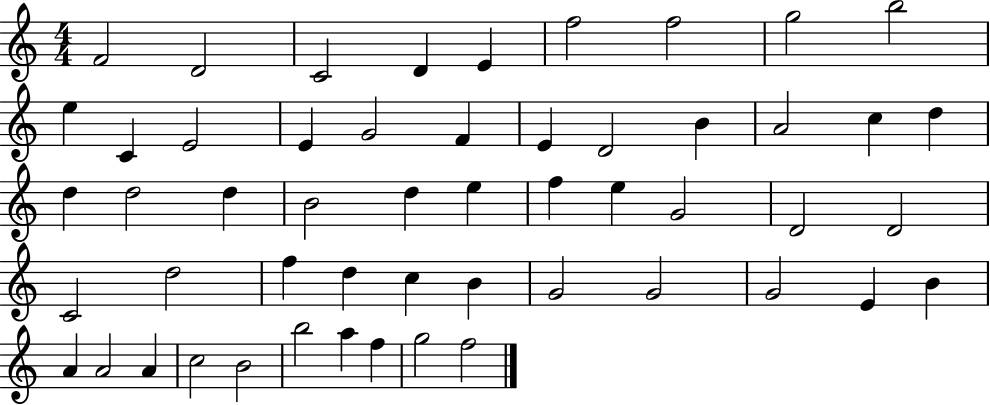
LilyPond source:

{
  \clef treble
  \numericTimeSignature
  \time 4/4
  \key c \major
  f'2 d'2 | c'2 d'4 e'4 | f''2 f''2 | g''2 b''2 | \break e''4 c'4 e'2 | e'4 g'2 f'4 | e'4 d'2 b'4 | a'2 c''4 d''4 | \break d''4 d''2 d''4 | b'2 d''4 e''4 | f''4 e''4 g'2 | d'2 d'2 | \break c'2 d''2 | f''4 d''4 c''4 b'4 | g'2 g'2 | g'2 e'4 b'4 | \break a'4 a'2 a'4 | c''2 b'2 | b''2 a''4 f''4 | g''2 f''2 | \break \bar "|."
}